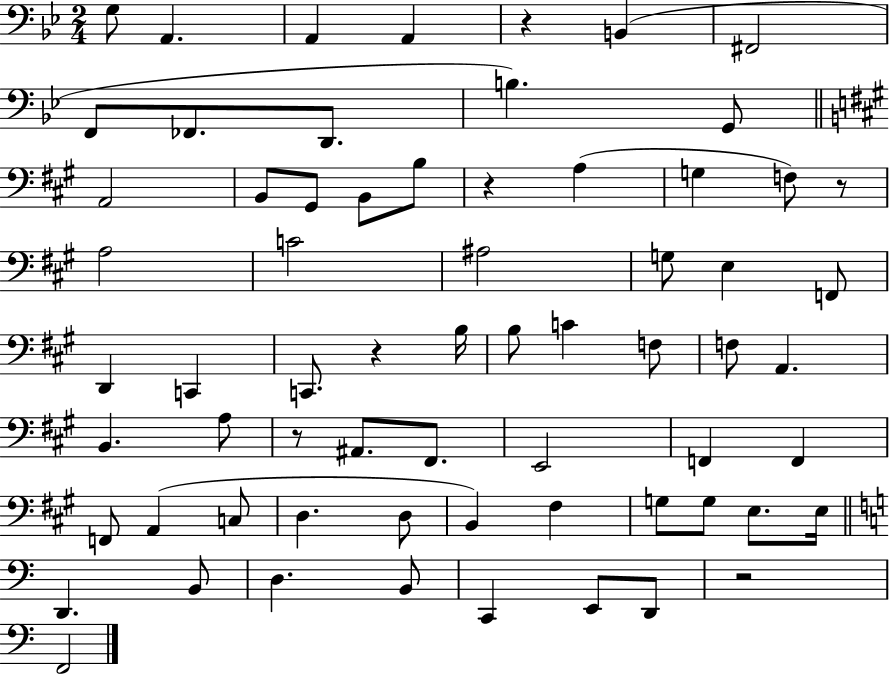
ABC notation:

X:1
T:
M:2/4
L:1/8
K:Bb clef=bass
G, A,,3 | A,,2 A,,2 | z2 (=B,,2 | ^F,,4 |
F,, _F,,3/2 D,,3/2 | =B,3) G,, ||
K:A clef=bass
A,,4 | B,, G,, B,, B, | z2 (A,2 | =G,2 =F,) z |
A,4 | =C4 | ^A,4 | =G, E,2 =F,, |
D,,2 =C,,2 | =C,,3/2 z2 B,/2 | B, =C2 =F, | =F, A,,3 |
B,,3 A, | z ^A,,3/2 F,,3/2 | E,,4 | =F,,2 =F,,2 |
=F,, (A,,2 =C, | D,3 D, | B,,2) F,2 | =G, =G, E,3/2 E,/2 ||
K:C clef=bass
D,,3 B,, | D,3 B,, | C,,2 E,, D,, | z4 |
F,,4 |]